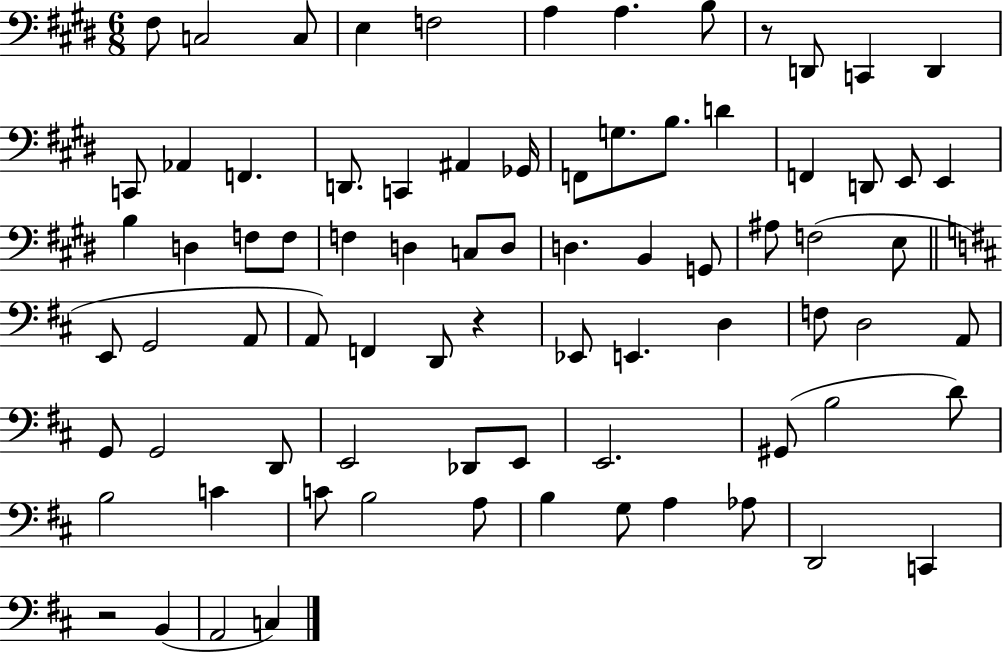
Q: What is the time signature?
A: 6/8